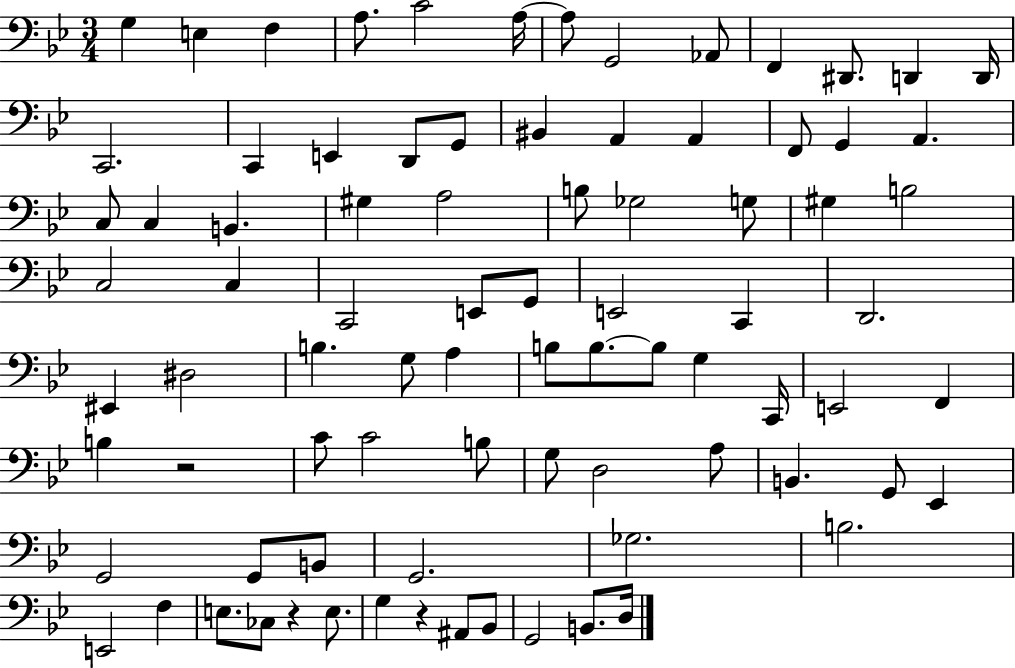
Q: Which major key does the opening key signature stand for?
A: Bb major